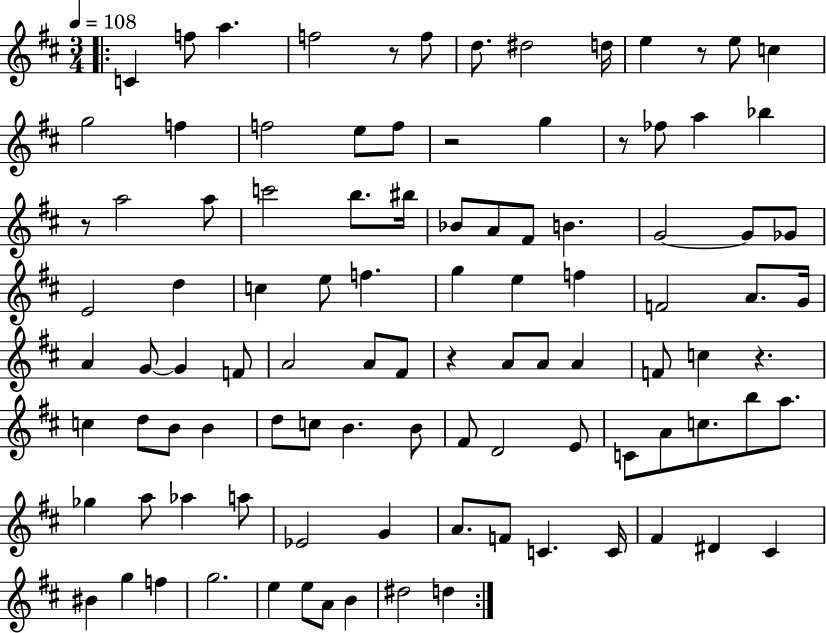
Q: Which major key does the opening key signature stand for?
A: D major